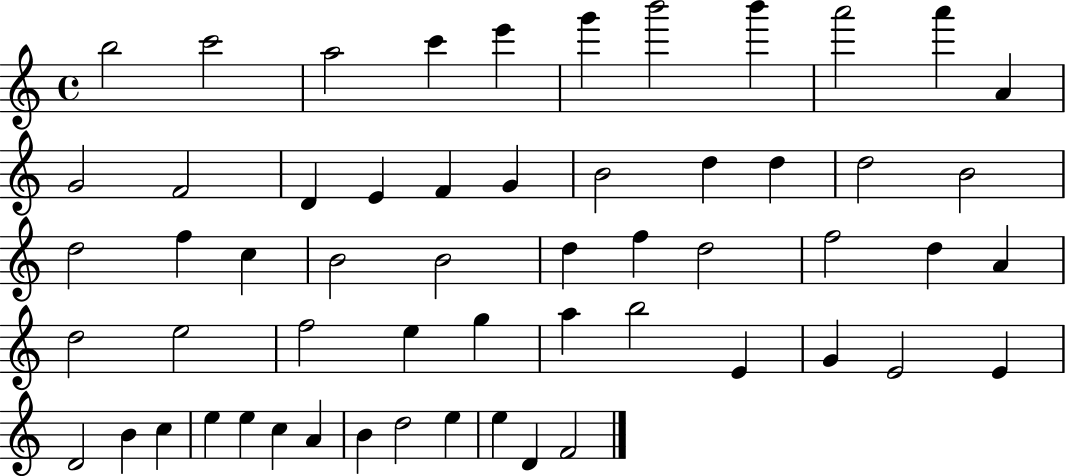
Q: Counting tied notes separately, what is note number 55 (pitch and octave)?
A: E5